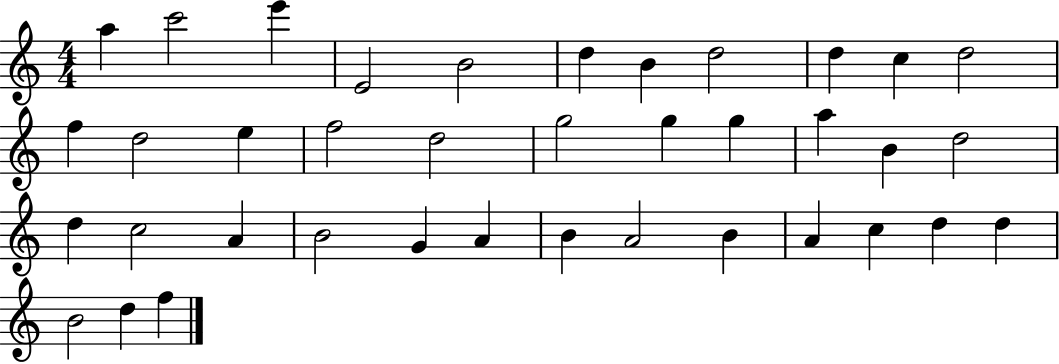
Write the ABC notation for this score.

X:1
T:
M:4/4
L:1/8
K:C
a2 c'4 e'2 | E4 B4 | d2 B2 d4 | d2 c2 d4 |
f2 d4 e2 | f4 d4 | g4 g2 g2 | a2 B2 d4 |
d2 c4 A2 | B4 G2 A2 | B2 A4 B2 | A2 c2 d2 d2 |
B4 d2 f2 |]